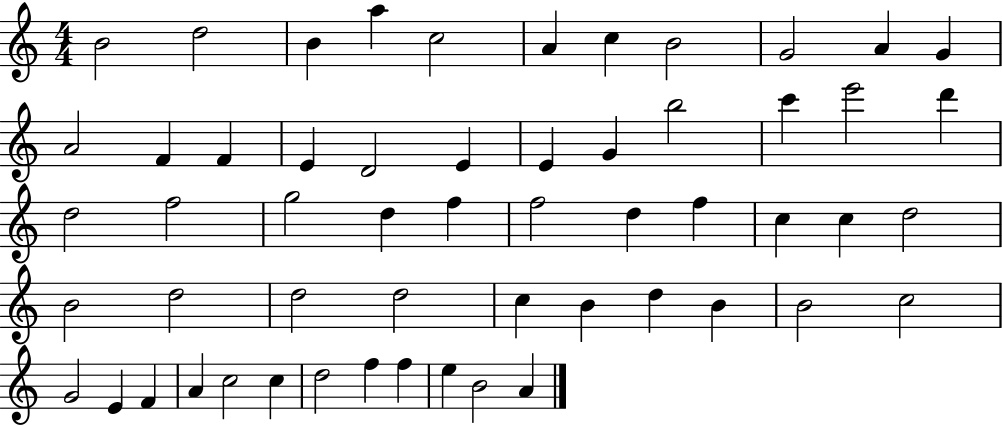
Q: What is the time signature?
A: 4/4